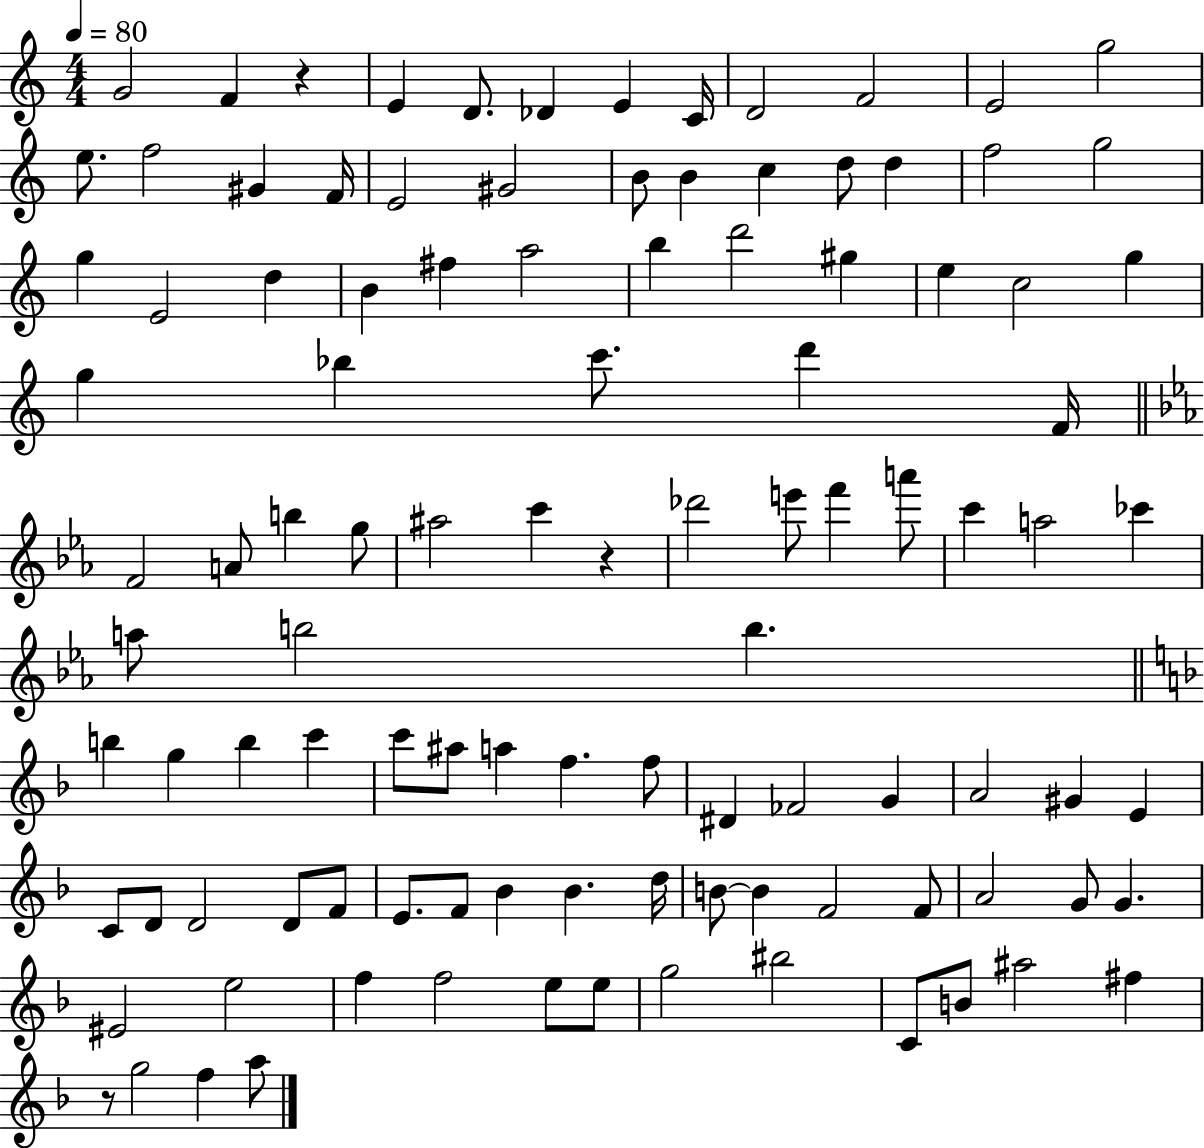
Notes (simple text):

G4/h F4/q R/q E4/q D4/e. Db4/q E4/q C4/s D4/h F4/h E4/h G5/h E5/e. F5/h G#4/q F4/s E4/h G#4/h B4/e B4/q C5/q D5/e D5/q F5/h G5/h G5/q E4/h D5/q B4/q F#5/q A5/h B5/q D6/h G#5/q E5/q C5/h G5/q G5/q Bb5/q C6/e. D6/q F4/s F4/h A4/e B5/q G5/e A#5/h C6/q R/q Db6/h E6/e F6/q A6/e C6/q A5/h Cb6/q A5/e B5/h B5/q. B5/q G5/q B5/q C6/q C6/e A#5/e A5/q F5/q. F5/e D#4/q Fb4/h G4/q A4/h G#4/q E4/q C4/e D4/e D4/h D4/e F4/e E4/e. F4/e Bb4/q Bb4/q. D5/s B4/e B4/q F4/h F4/e A4/h G4/e G4/q. E#4/h E5/h F5/q F5/h E5/e E5/e G5/h B#5/h C4/e B4/e A#5/h F#5/q R/e G5/h F5/q A5/e